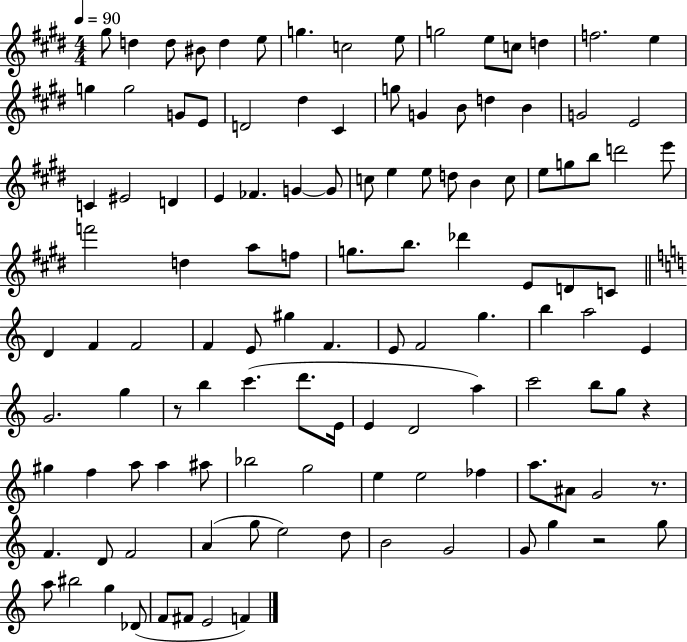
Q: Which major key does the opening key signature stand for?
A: E major